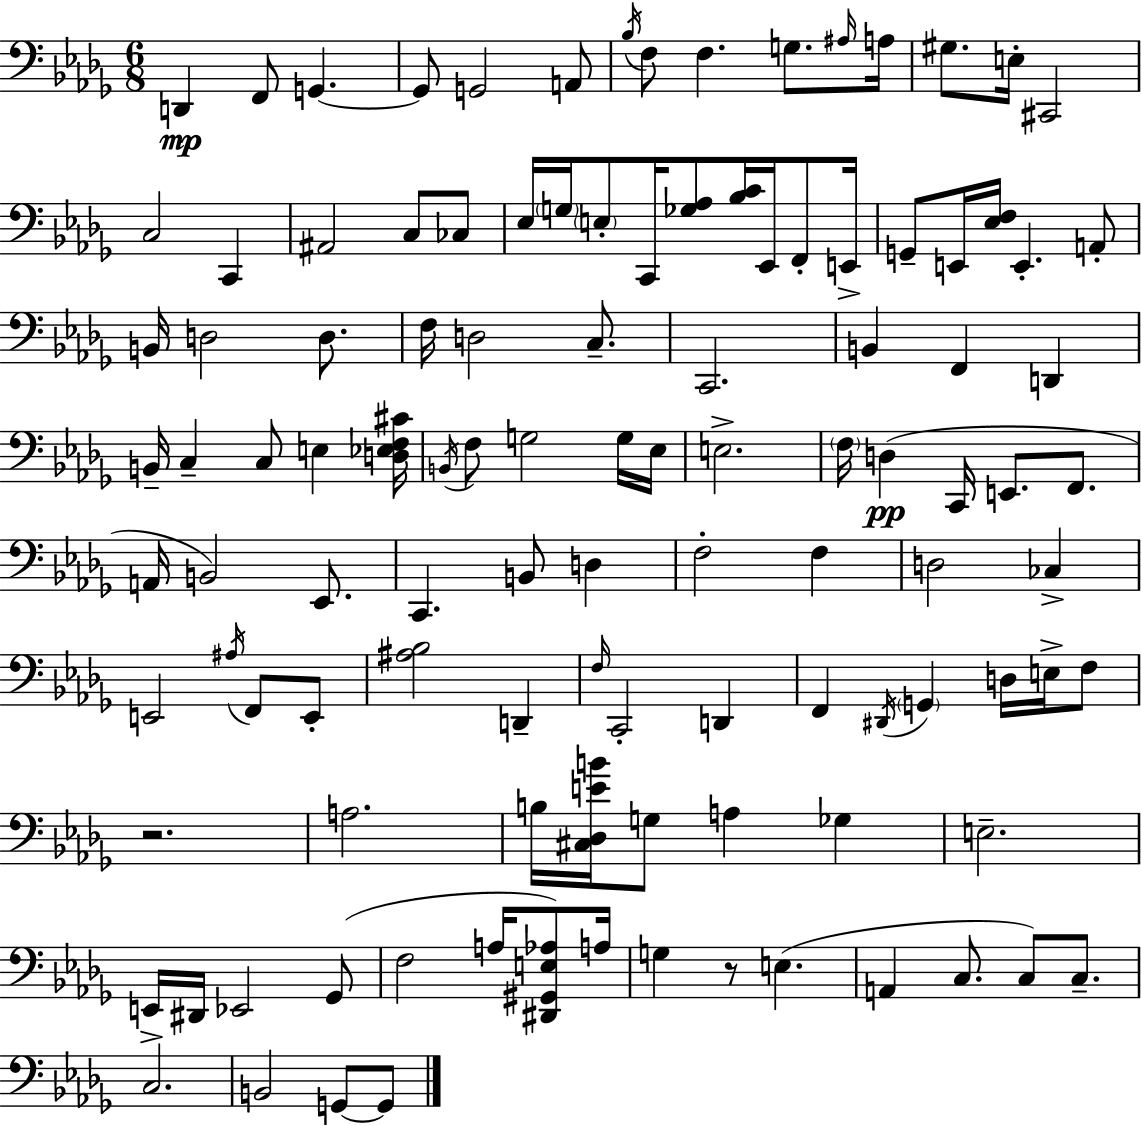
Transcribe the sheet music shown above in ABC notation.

X:1
T:
M:6/8
L:1/8
K:Bbm clef=bass
!mp!=D,,2 F,, =G,,3- | =G,, =G,,4 =A,, | {/B,/2} F, F,3 =G,3/2 {^A,/2} =A,/2 | ^G,3/2 .=E,/2 ^C,,4 |
C,4 C,,2 | ^A,,4 C, _C, | E,/2 =G,/2 .=E, C,,/2 [_G,A,] [B,C]/2 _E,,/2 .F,, !accent!=E,,/2 | !tenuto!=G,, =E,,/2 [_E,F,]/2 .=E,,3 .=A,, |
=B,,/2 =D,4 =D,3/2 | F,/2 =D,4 !tenuto!C,3/2 | C,,6 | =B,,2 F,,2 =D,,2 |
!tenuto!=B,,/2 !tenuto!C,2 C, =E,2 [=D,_E,F,^C]/2 | {/=B,,/2} F, =G,4 =G,/2 E,/2 | !accent!=E,6 | F,/2 (!pp!=D,2 C,,/2 =E,,3/2 F,,3/2 |
=A,,/2 =B,,4) E,,3/2 | C,,3 =B,, =D,2 | .F,4 F,2 | =D,4 !accent!_C,2 |
=E,,4 {/^A,/2} F,, .=E,, | [^A,B,]4 !tenuto!=D,,2 | {F,/2} .C,,4 =D,,2 | F,,2 {/^D,,/2} =G,,2 =D,/2 !accent!=E,/2 F, |
z6 | =A,6 | =B,/2 [^C,D,=E=B]/2 =G, =A,2 _G,2 | !tenuto!=E,6 |
!accent!=E,,/2 ^D,,/2 _E,,4 (G,, | F,4 =A,/2 [^D,,^G,,=E,_A,]) =A,/2 | =G,2 z (=E,3 | =A,,2 C,3/2 C,) !tenuto!C,3/2 |
C,6 | =B,,4 =G,,- =G,, |]